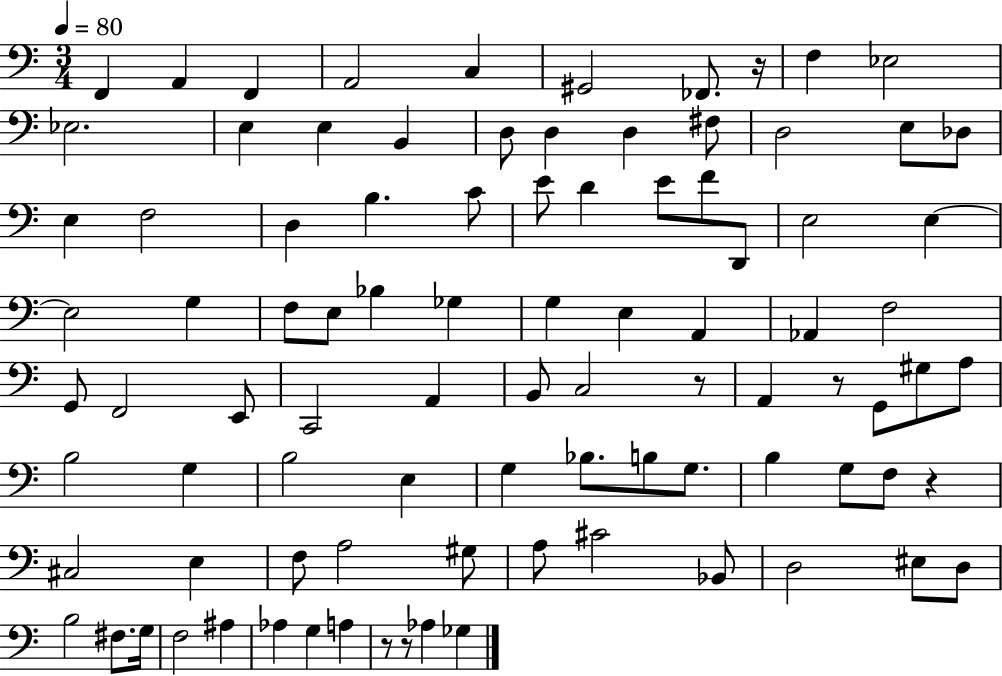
F2/q A2/q F2/q A2/h C3/q G#2/h Fb2/e. R/s F3/q Eb3/h Eb3/h. E3/q E3/q B2/q D3/e D3/q D3/q F#3/e D3/h E3/e Db3/e E3/q F3/h D3/q B3/q. C4/e E4/e D4/q E4/e F4/e D2/e E3/h E3/q E3/h G3/q F3/e E3/e Bb3/q Gb3/q G3/q E3/q A2/q Ab2/q F3/h G2/e F2/h E2/e C2/h A2/q B2/e C3/h R/e A2/q R/e G2/e G#3/e A3/e B3/h G3/q B3/h E3/q G3/q Bb3/e. B3/e G3/e. B3/q G3/e F3/e R/q C#3/h E3/q F3/e A3/h G#3/e A3/e C#4/h Bb2/e D3/h E#3/e D3/e B3/h F#3/e. G3/s F3/h A#3/q Ab3/q G3/q A3/q R/e R/e Ab3/q Gb3/q